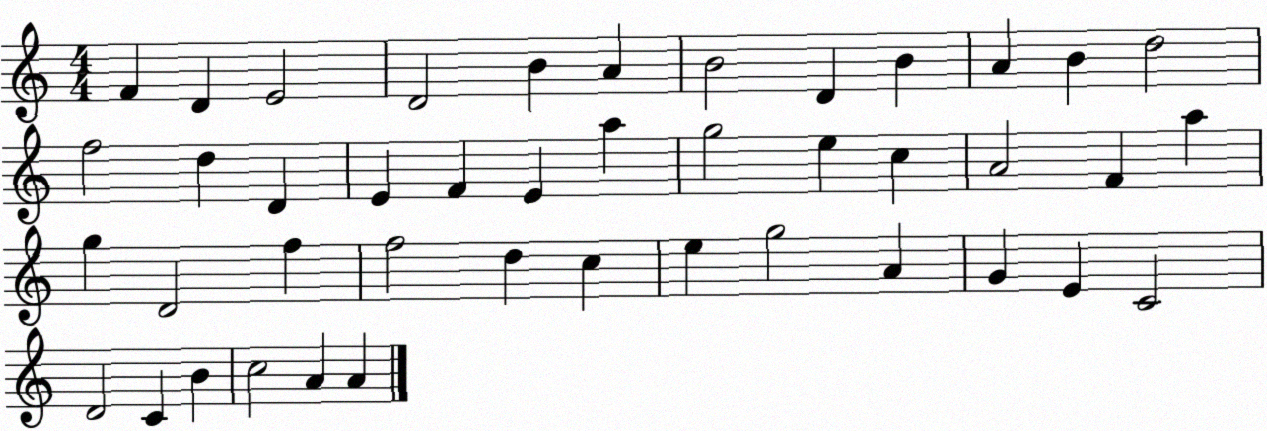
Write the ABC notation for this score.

X:1
T:
M:4/4
L:1/8
K:C
F2 D2 E4 | D4 B2 A2 | B4 D2 B2 | A2 B2 d4 |
f4 d2 D2 | E2 F2 E2 a2 | g4 e2 c2 | A4 F2 a2 |
g2 D4 f2 | f4 d2 c2 | e2 g4 A2 | G2 E2 C4 |
D4 C2 B2 | c4 A2 A2 |]